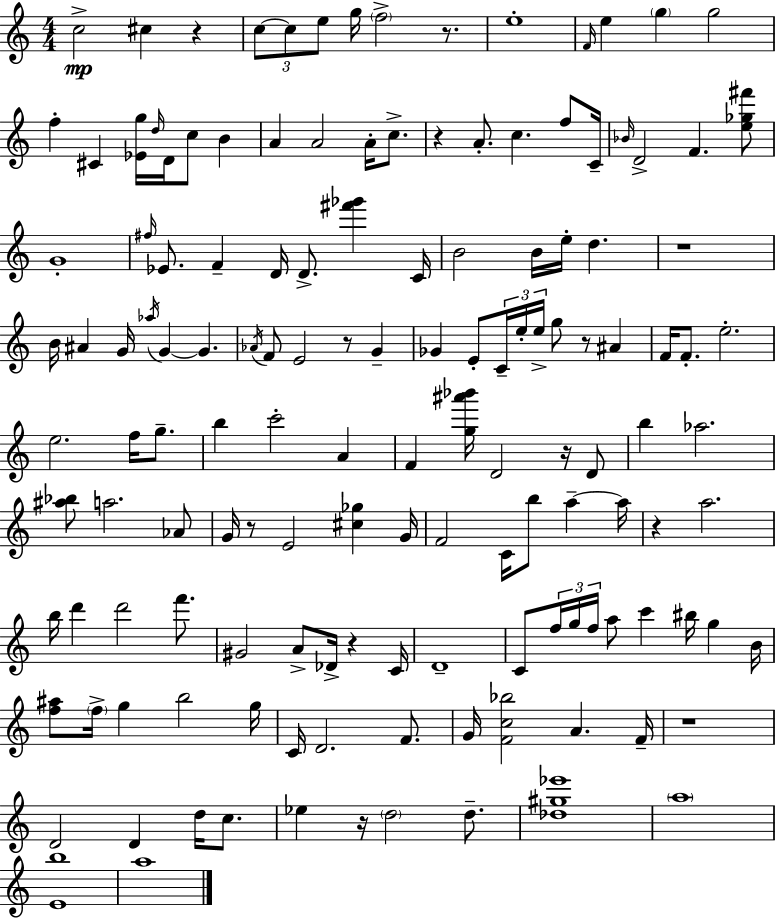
X:1
T:
M:4/4
L:1/8
K:C
!mp!!accent!c4 ^c2 z2 | (3c- c e g/2 !accent!f4 z3/2 | .e8 | {F/2} e2 g2 g4 |
.f2 ^C2 [_Eg]/2 {d/2} D/2 =c B2 | A2 A4 .A/2 !accent!c3/2 | z2 .A3/2 c3 f !tenuto!C/2 | {_B/2} !accent!D4 F3 [e_g^f'] |
.G8 | {^f/2} _E3/2 !tenuto!=F2 D/2 !accent!D3/2 [^f'_g']2 C/2 | B4 B/2 .e/2 d3 | z8 |
B/2 ^A2 G/2 {/_a/2} G2- G3 | {/_A/2} F E4 z !tenuto!G2 | _G2 .E (3!tenuto!C/2 .e/2 !accent!e/2 =g z ^A2 | F/2 .F3/2 .e6 |
e6 f/2 !tenuto!g3/2 | b2 .c'4 A2 | F2 [g^a'_b']/2 D4 z/2 D | b2 _a6 |
[^a_b] =a6 _A | G/2 z E4 [^c_g]2 =G/2 | F4 C/2 b !tenuto!a2- a/2 | z2 a6 |
b/2 d'2 d'4 f'3/2 | ^G4 !accent!A !accent!_D/2 z2 C/2 | !tenuto!D8 | C (3f/2 g/2 f/2 a c'2 ^b/2 g2 =B/2 |
[f^a] !accent!f/2 g2 b4 g/2 | C/2 D6 F3/2 | G/2 [Fc_b]4 A3 !tenuto!F/2 | z8 |
D4 D2 d/2 c3/2 | _e2 z/2 d4 !tenuto!d3/2 | [_d^g_e']8 | a8 |
[Eb]8 | a8 |]